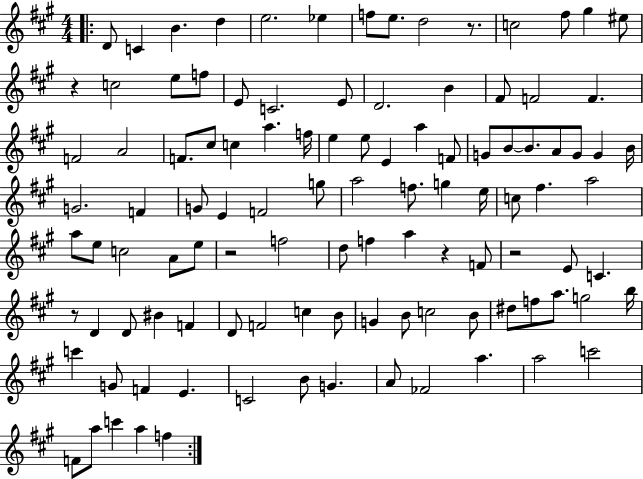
{
  \clef treble
  \numericTimeSignature
  \time 4/4
  \key a \major
  \repeat volta 2 { \bar ".|:" d'8 c'4 b'4. d''4 | e''2. ees''4 | f''8 e''8. d''2 r8. | c''2 fis''8 gis''4 eis''8 | \break r4 c''2 e''8 f''8 | e'8 c'2. e'8 | d'2. b'4 | fis'8 f'2 f'4. | \break f'2 a'2 | f'8. cis''8 c''4 a''4. f''16 | e''4 e''8 e'4 a''4 f'8 | g'8 b'8~ b'8. a'8 g'8 g'4 b'16 | \break g'2. f'4 | g'8 e'4 f'2 g''8 | a''2 f''8. g''4 e''16 | c''8 fis''4. a''2 | \break a''8 e''8 c''2 a'8 e''8 | r2 f''2 | d''8 f''4 a''4 r4 f'8 | r2 e'8 c'4. | \break r8 d'4 d'8 bis'4 f'4 | d'8 f'2 c''4 b'8 | g'4 b'8 c''2 b'8 | dis''8 f''8 a''8. g''2 b''16 | \break c'''4 g'8 f'4 e'4. | c'2 b'8 g'4. | a'8 fes'2 a''4. | a''2 c'''2 | \break f'8 a''8 c'''4 a''4 f''4 | }
}